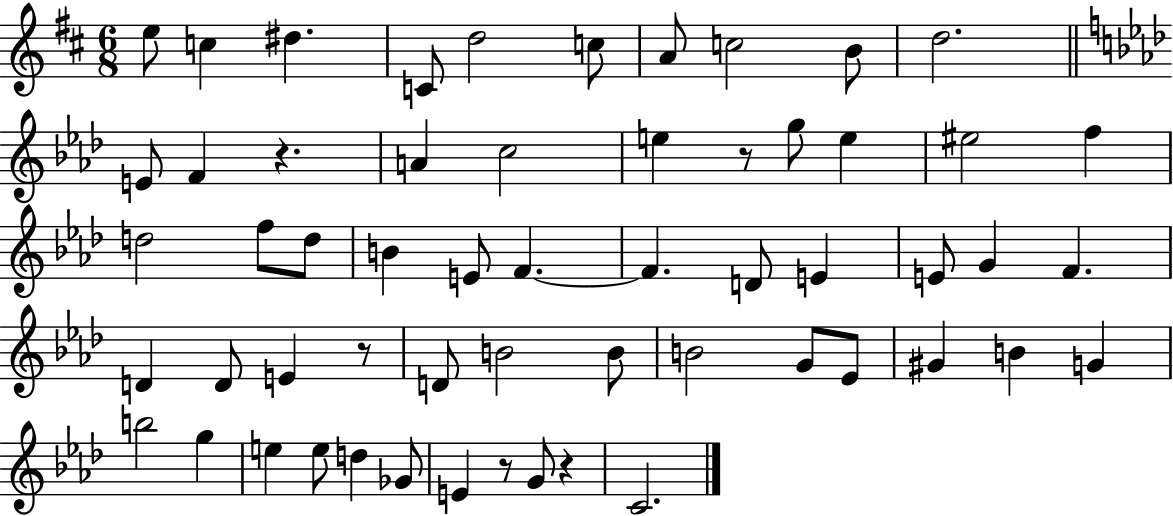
{
  \clef treble
  \numericTimeSignature
  \time 6/8
  \key d \major
  e''8 c''4 dis''4. | c'8 d''2 c''8 | a'8 c''2 b'8 | d''2. | \break \bar "||" \break \key f \minor e'8 f'4 r4. | a'4 c''2 | e''4 r8 g''8 e''4 | eis''2 f''4 | \break d''2 f''8 d''8 | b'4 e'8 f'4.~ | f'4. d'8 e'4 | e'8 g'4 f'4. | \break d'4 d'8 e'4 r8 | d'8 b'2 b'8 | b'2 g'8 ees'8 | gis'4 b'4 g'4 | \break b''2 g''4 | e''4 e''8 d''4 ges'8 | e'4 r8 g'8 r4 | c'2. | \break \bar "|."
}